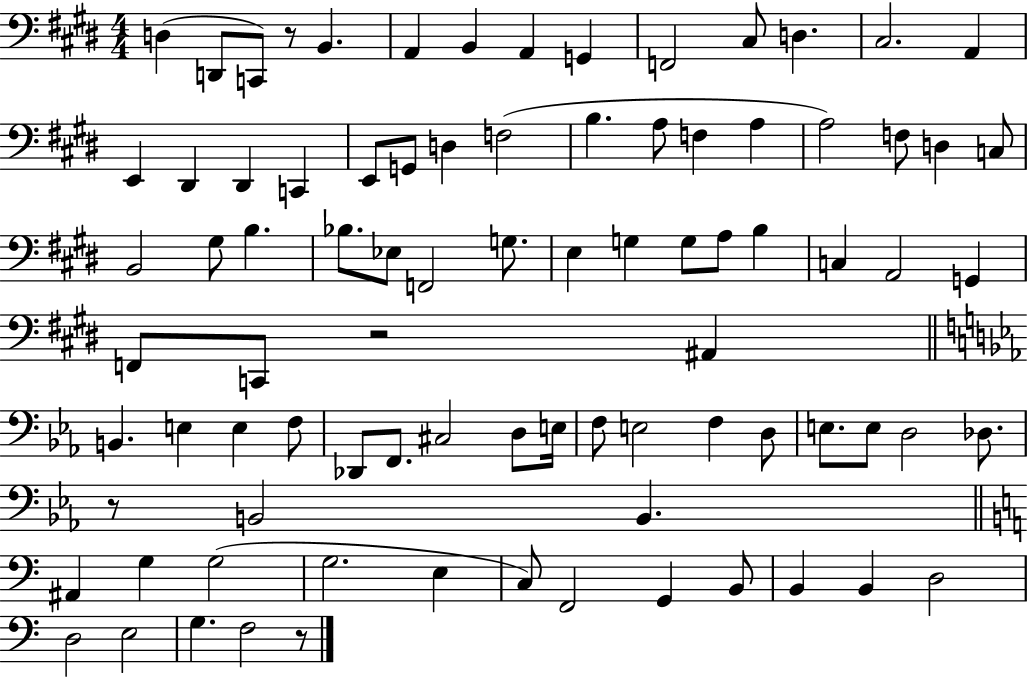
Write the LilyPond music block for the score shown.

{
  \clef bass
  \numericTimeSignature
  \time 4/4
  \key e \major
  d4( d,8 c,8) r8 b,4. | a,4 b,4 a,4 g,4 | f,2 cis8 d4. | cis2. a,4 | \break e,4 dis,4 dis,4 c,4 | e,8 g,8 d4 f2( | b4. a8 f4 a4 | a2) f8 d4 c8 | \break b,2 gis8 b4. | bes8. ees8 f,2 g8. | e4 g4 g8 a8 b4 | c4 a,2 g,4 | \break f,8 c,8 r2 ais,4 | \bar "||" \break \key ees \major b,4. e4 e4 f8 | des,8 f,8. cis2 d8 e16 | f8 e2 f4 d8 | e8. e8 d2 des8. | \break r8 b,2 b,4. | \bar "||" \break \key c \major ais,4 g4 g2( | g2. e4 | c8) f,2 g,4 b,8 | b,4 b,4 d2 | \break d2 e2 | g4. f2 r8 | \bar "|."
}